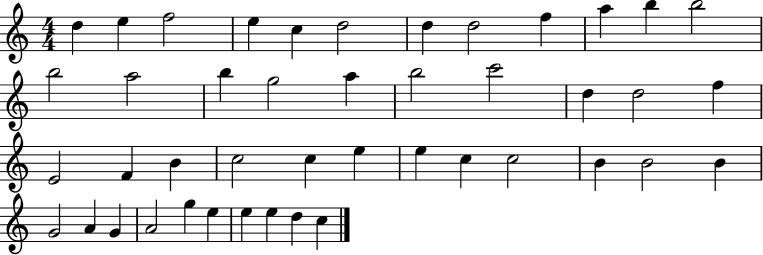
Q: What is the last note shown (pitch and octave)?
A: C5